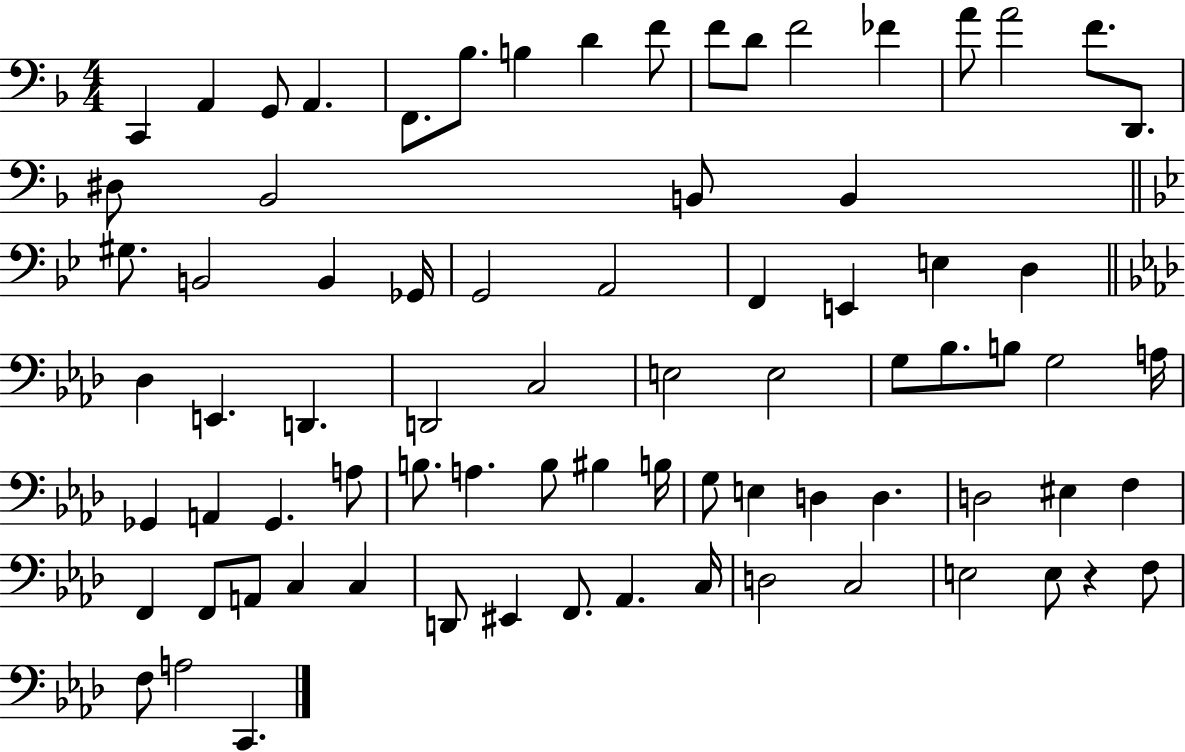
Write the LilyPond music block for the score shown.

{
  \clef bass
  \numericTimeSignature
  \time 4/4
  \key f \major
  c,4 a,4 g,8 a,4. | f,8. bes8. b4 d'4 f'8 | f'8 d'8 f'2 fes'4 | a'8 a'2 f'8. d,8. | \break dis8 bes,2 b,8 b,4 | \bar "||" \break \key g \minor gis8. b,2 b,4 ges,16 | g,2 a,2 | f,4 e,4 e4 d4 | \bar "||" \break \key aes \major des4 e,4. d,4. | d,2 c2 | e2 e2 | g8 bes8. b8 g2 a16 | \break ges,4 a,4 ges,4. a8 | b8. a4. b8 bis4 b16 | g8 e4 d4 d4. | d2 eis4 f4 | \break f,4 f,8 a,8 c4 c4 | d,8 eis,4 f,8. aes,4. c16 | d2 c2 | e2 e8 r4 f8 | \break f8 a2 c,4. | \bar "|."
}